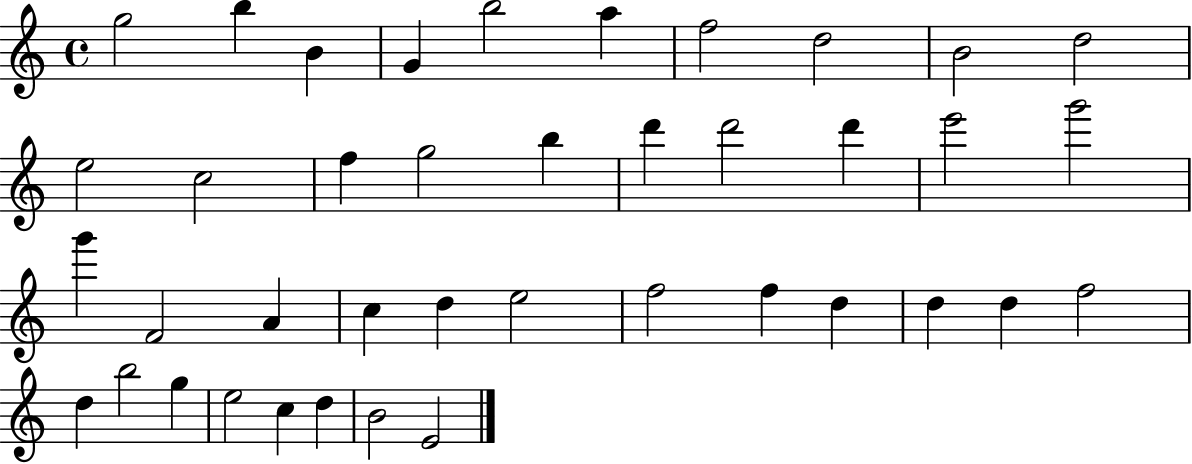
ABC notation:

X:1
T:
M:C
L:1/8
K:C
g4 b2 B2 | G2 b4 a2 | f4 d4 | B4 d4 |
e4 c4 | f2 g4 b2 | d'2 d'4 d'2 | e'4 g'4 |
g'2 F4 A2 | c2 d2 e4 | f4 f2 d2 | d2 d2 f4 |
d2 b4 g2 | e4 c2 d2 | B4 E4 |]